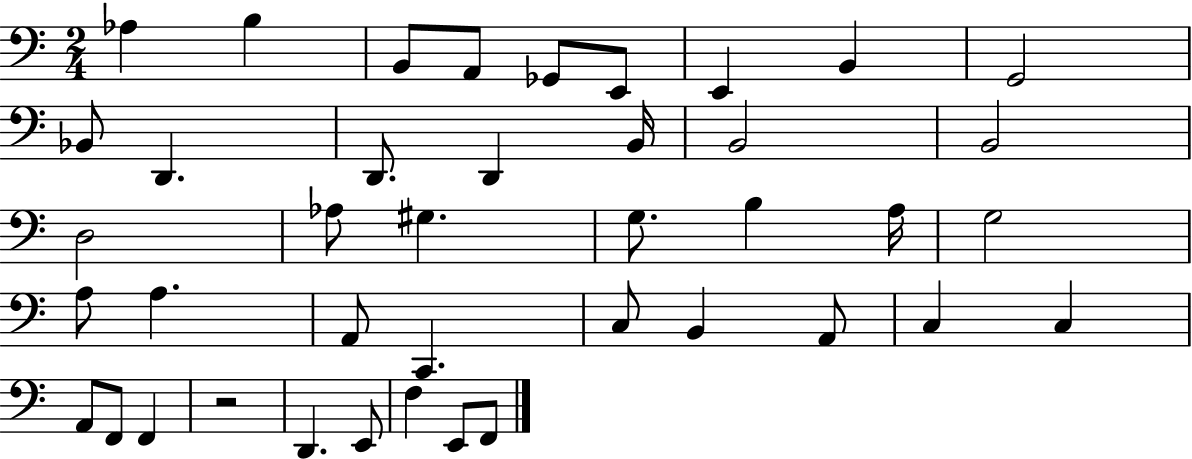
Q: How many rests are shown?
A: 1